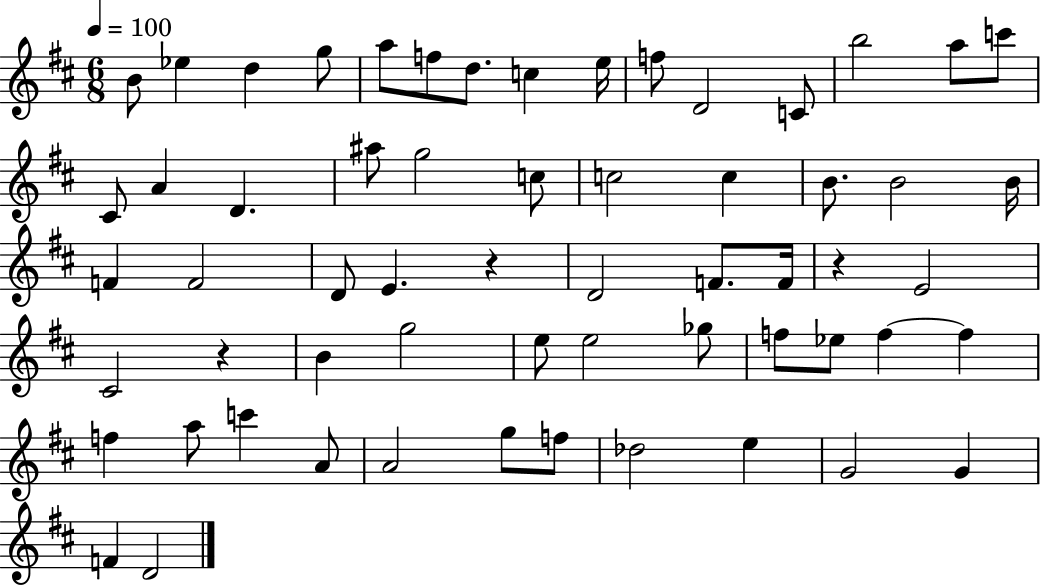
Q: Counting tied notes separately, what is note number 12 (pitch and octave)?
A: C4